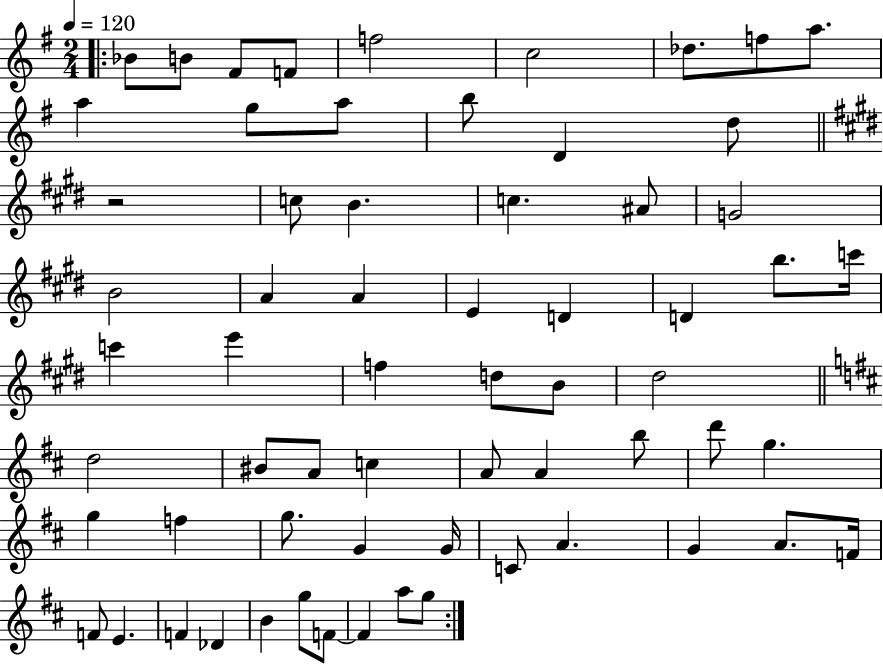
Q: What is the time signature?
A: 2/4